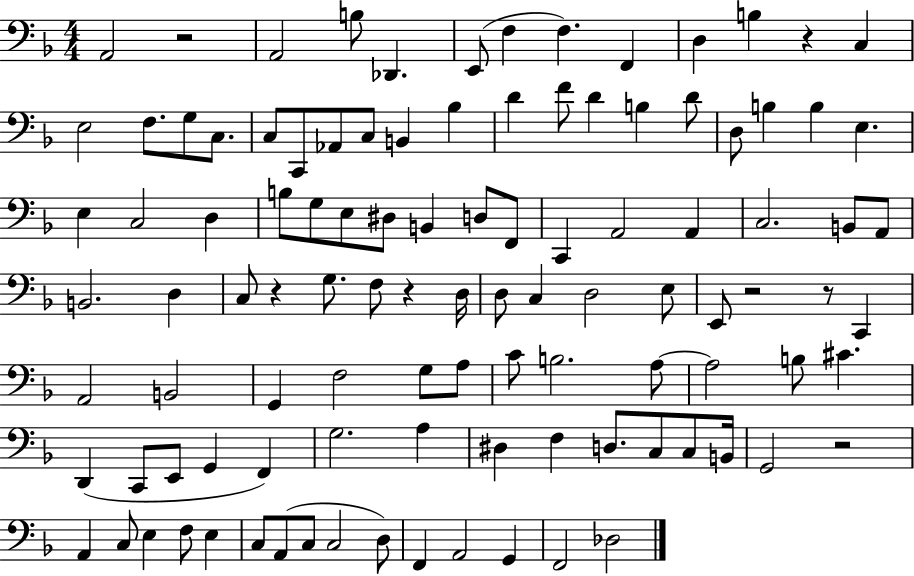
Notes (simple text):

A2/h R/h A2/h B3/e Db2/q. E2/e F3/q F3/q. F2/q D3/q B3/q R/q C3/q E3/h F3/e. G3/e C3/e. C3/e C2/e Ab2/e C3/e B2/q Bb3/q D4/q F4/e D4/q B3/q D4/e D3/e B3/q B3/q E3/q. E3/q C3/h D3/q B3/e G3/e E3/e D#3/e B2/q D3/e F2/e C2/q A2/h A2/q C3/h. B2/e A2/e B2/h. D3/q C3/e R/q G3/e. F3/e R/q D3/s D3/e C3/q D3/h E3/e E2/e R/h R/e C2/q A2/h B2/h G2/q F3/h G3/e A3/e C4/e B3/h. A3/e A3/h B3/e C#4/q. D2/q C2/e E2/e G2/q F2/q G3/h. A3/q D#3/q F3/q D3/e. C3/e C3/e B2/s G2/h R/h A2/q C3/e E3/q F3/e E3/q C3/e A2/e C3/e C3/h D3/e F2/q A2/h G2/q F2/h Db3/h